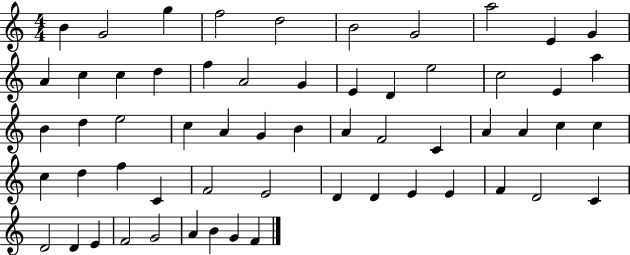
X:1
T:
M:4/4
L:1/8
K:C
B2 G4 g2 | f4 d4 | B4 G4 | a4 E2 G2 |
A2 c2 c2 d2 | f2 A4 G2 | E2 D2 e4 | c4 E2 a2 |
B2 d2 e4 | c2 A2 G2 B2 | A2 F4 C2 | A2 A2 c2 c2 |
c2 d2 f2 C2 | F4 E4 | D2 D2 E2 E2 | F2 D4 C2 |
D4 D2 E2 | F4 G4 | A2 B2 G2 F2 |]